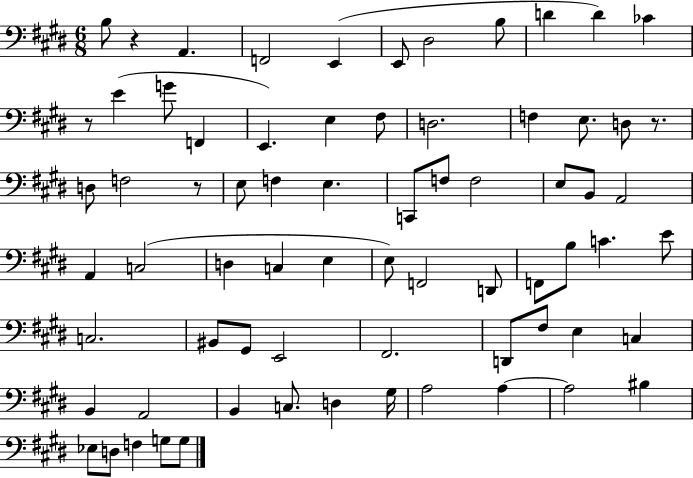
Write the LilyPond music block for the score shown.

{
  \clef bass
  \numericTimeSignature
  \time 6/8
  \key e \major
  b8 r4 a,4. | f,2 e,4( | e,8 dis2 b8 | d'4 d'4) ces'4 | \break r8 e'4( g'8 f,4 | e,4.) e4 fis8 | d2. | f4 e8. d8 r8. | \break d8 f2 r8 | e8 f4 e4. | c,8 f8 f2 | e8 b,8 a,2 | \break a,4 c2( | d4 c4 e4 | e8) f,2 d,8 | f,8 b8 c'4. e'8 | \break c2. | bis,8 gis,8 e,2 | fis,2. | d,8 fis8 e4 c4 | \break b,4 a,2 | b,4 c8. d4 gis16 | a2 a4~ | a2 bis4 | \break ees8 d8 f4 g8 g8 | \bar "|."
}